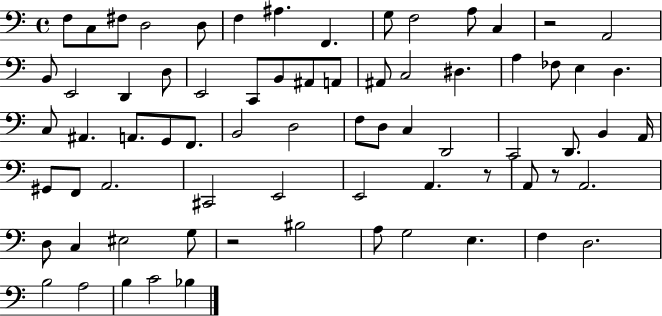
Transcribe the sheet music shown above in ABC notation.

X:1
T:
M:C
L:1/8
K:C clef=bass
F, C, ^F, D,4 D, | F,2 ^A,3 F,,3 | G, F,4 A, C,2 | z4 A,,4 |
B,, E,,4 D,,2 D, | E,,4 C,, B,, ^A,, =A,, | ^A,, C,4 ^D,3 | A,2 _F, E,2 D,3 |
C, ^A,,3 =A,,3/2 G,, F,,3/2 | B,,4 D,4 | F, D, C,2 D,,4 | C,,4 D,,3/2 B,,2 A,,/2 |
^G,, F,, A,,6 | ^C,,4 E,,4 | E,,4 A,,3 z | A,, z A,,6 |
D, C,2 ^E,4 G, | z4 ^B,4 | A, G,4 E,3 | F,2 D,6 |
B,4 A,4 | B,2 C4 _B,2 |]